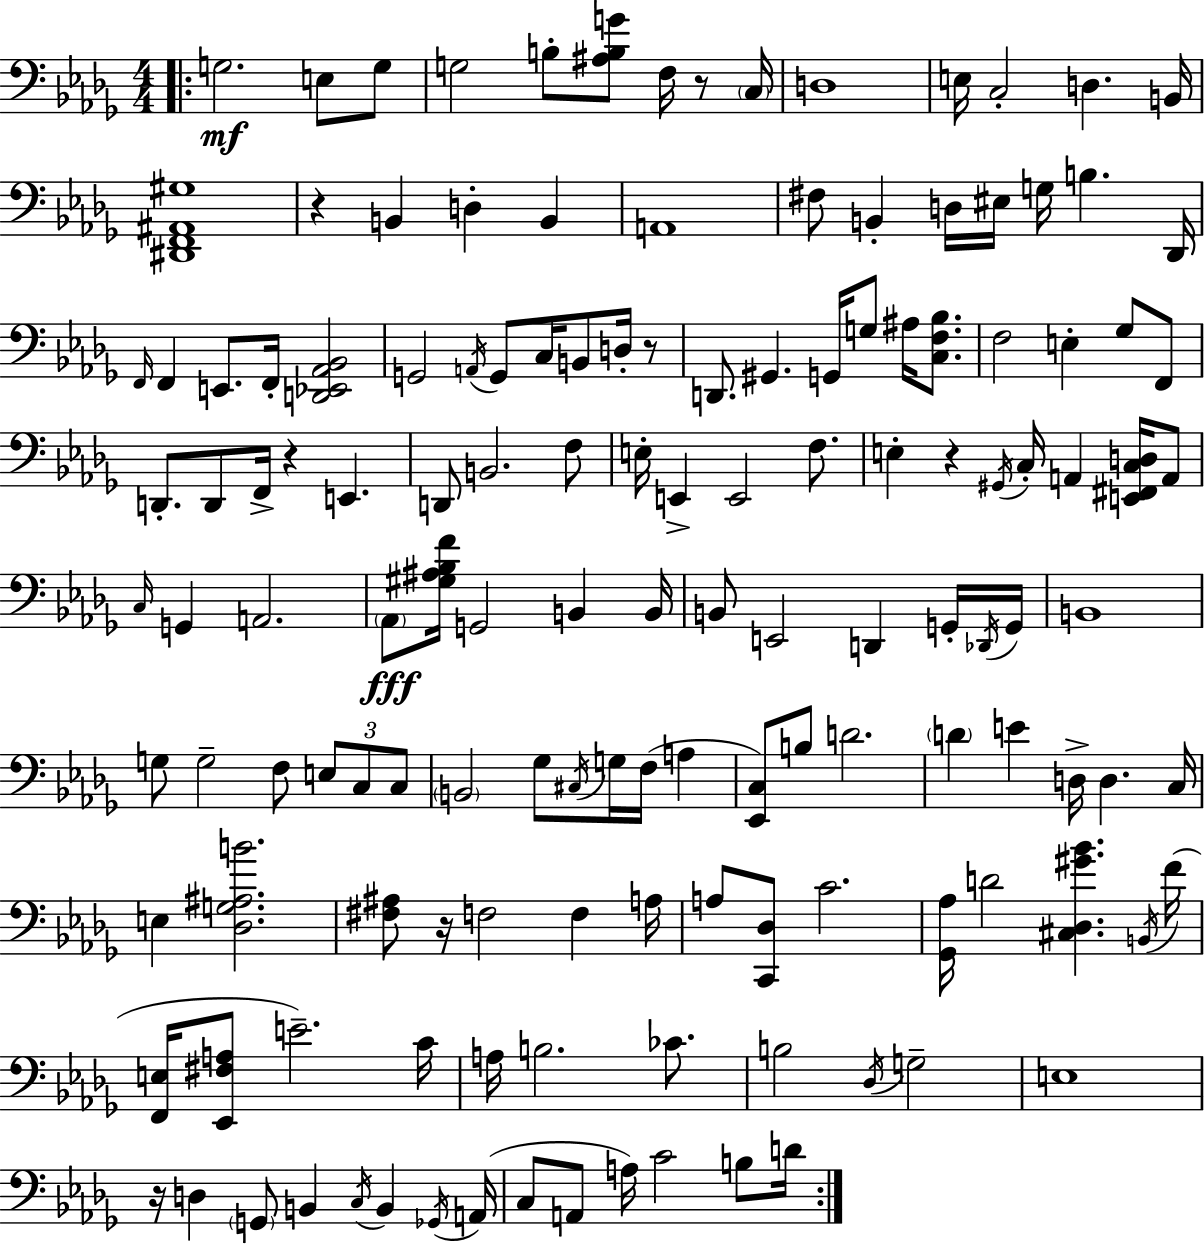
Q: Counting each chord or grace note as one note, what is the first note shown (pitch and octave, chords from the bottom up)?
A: G3